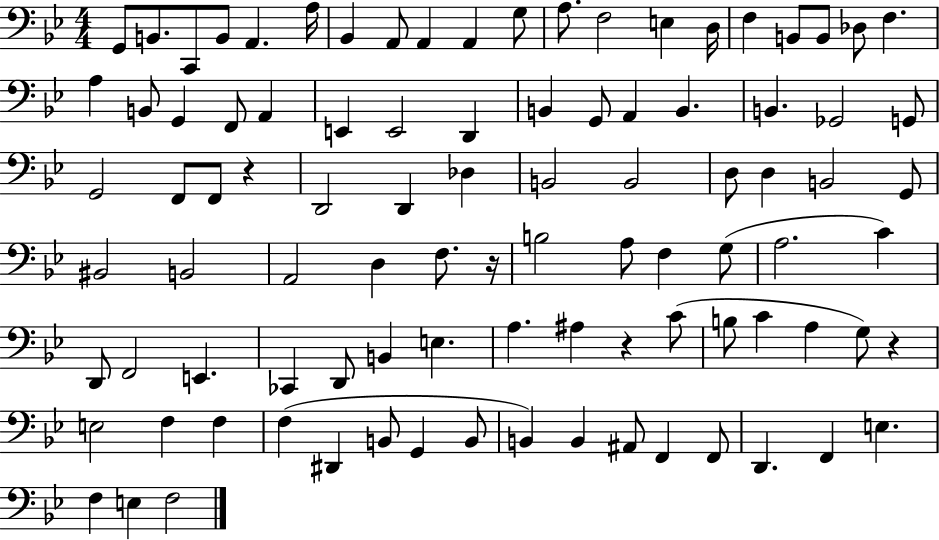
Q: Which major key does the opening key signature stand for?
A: Bb major